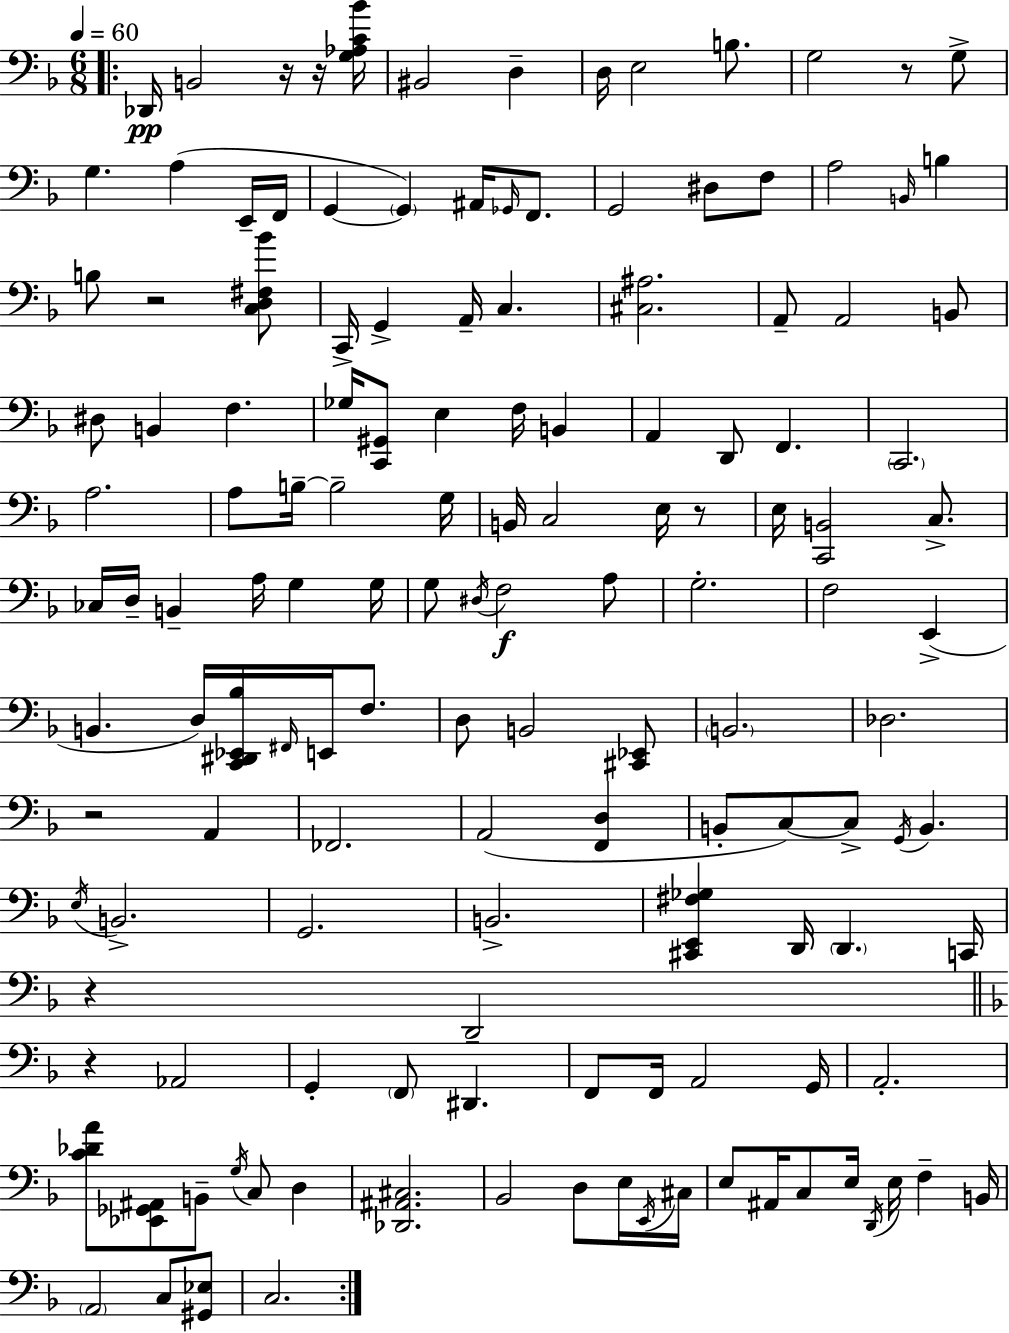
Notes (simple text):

Db2/s B2/h R/s R/s [G3,Ab3,C4,Bb4]/s B#2/h D3/q D3/s E3/h B3/e. G3/h R/e G3/e G3/q. A3/q E2/s F2/s G2/q G2/q A#2/s {Gb2/s} F2/e. G2/h D#3/e F3/e A3/h {B2/s} B3/q B3/e R/h [C3,D3,F#3,Bb4]/e C2/s G2/q A2/s C3/q. [C#3,A#3]/h. A2/e A2/h B2/e D#3/e B2/q F3/q. Gb3/s [C2,G#2]/e E3/q F3/s B2/q A2/q D2/e F2/q. C2/h. A3/h. A3/e B3/s B3/h G3/s B2/s C3/h E3/s R/e E3/s [C2,B2]/h C3/e. Cb3/s D3/s B2/q A3/s G3/q G3/s G3/e {D#3/s} F3/h A3/e G3/h. F3/h E2/q B2/q. D3/s [C2,D#2,Eb2,Bb3]/s {F#2/s} E2/s F3/e. D3/e B2/h [C#2,Eb2]/e B2/h. Db3/h. R/h A2/q Fb2/h. A2/h [F2,D3]/q B2/e C3/e C3/e {G2/s} B2/q. {E3/s} B2/h. G2/h. B2/h. [C#2,E2,F#3,Gb3]/q D2/s D2/q. C2/s R/q D2/h R/q Ab2/h G2/q F2/e D#2/q. F2/e F2/s A2/h G2/s A2/h. [C4,Db4,A4]/e [Eb2,Gb2,A#2]/e B2/e {G3/s} C3/e D3/q [Db2,A#2,C#3]/h. Bb2/h D3/e E3/s {E2/s} C#3/s E3/e A#2/s C3/e E3/s {D2/s} E3/s F3/q B2/s A2/h C3/e [G#2,Eb3]/e C3/h.